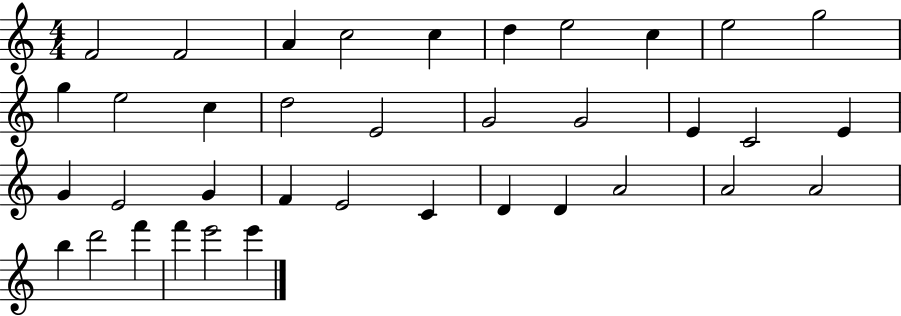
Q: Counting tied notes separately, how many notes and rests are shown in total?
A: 37